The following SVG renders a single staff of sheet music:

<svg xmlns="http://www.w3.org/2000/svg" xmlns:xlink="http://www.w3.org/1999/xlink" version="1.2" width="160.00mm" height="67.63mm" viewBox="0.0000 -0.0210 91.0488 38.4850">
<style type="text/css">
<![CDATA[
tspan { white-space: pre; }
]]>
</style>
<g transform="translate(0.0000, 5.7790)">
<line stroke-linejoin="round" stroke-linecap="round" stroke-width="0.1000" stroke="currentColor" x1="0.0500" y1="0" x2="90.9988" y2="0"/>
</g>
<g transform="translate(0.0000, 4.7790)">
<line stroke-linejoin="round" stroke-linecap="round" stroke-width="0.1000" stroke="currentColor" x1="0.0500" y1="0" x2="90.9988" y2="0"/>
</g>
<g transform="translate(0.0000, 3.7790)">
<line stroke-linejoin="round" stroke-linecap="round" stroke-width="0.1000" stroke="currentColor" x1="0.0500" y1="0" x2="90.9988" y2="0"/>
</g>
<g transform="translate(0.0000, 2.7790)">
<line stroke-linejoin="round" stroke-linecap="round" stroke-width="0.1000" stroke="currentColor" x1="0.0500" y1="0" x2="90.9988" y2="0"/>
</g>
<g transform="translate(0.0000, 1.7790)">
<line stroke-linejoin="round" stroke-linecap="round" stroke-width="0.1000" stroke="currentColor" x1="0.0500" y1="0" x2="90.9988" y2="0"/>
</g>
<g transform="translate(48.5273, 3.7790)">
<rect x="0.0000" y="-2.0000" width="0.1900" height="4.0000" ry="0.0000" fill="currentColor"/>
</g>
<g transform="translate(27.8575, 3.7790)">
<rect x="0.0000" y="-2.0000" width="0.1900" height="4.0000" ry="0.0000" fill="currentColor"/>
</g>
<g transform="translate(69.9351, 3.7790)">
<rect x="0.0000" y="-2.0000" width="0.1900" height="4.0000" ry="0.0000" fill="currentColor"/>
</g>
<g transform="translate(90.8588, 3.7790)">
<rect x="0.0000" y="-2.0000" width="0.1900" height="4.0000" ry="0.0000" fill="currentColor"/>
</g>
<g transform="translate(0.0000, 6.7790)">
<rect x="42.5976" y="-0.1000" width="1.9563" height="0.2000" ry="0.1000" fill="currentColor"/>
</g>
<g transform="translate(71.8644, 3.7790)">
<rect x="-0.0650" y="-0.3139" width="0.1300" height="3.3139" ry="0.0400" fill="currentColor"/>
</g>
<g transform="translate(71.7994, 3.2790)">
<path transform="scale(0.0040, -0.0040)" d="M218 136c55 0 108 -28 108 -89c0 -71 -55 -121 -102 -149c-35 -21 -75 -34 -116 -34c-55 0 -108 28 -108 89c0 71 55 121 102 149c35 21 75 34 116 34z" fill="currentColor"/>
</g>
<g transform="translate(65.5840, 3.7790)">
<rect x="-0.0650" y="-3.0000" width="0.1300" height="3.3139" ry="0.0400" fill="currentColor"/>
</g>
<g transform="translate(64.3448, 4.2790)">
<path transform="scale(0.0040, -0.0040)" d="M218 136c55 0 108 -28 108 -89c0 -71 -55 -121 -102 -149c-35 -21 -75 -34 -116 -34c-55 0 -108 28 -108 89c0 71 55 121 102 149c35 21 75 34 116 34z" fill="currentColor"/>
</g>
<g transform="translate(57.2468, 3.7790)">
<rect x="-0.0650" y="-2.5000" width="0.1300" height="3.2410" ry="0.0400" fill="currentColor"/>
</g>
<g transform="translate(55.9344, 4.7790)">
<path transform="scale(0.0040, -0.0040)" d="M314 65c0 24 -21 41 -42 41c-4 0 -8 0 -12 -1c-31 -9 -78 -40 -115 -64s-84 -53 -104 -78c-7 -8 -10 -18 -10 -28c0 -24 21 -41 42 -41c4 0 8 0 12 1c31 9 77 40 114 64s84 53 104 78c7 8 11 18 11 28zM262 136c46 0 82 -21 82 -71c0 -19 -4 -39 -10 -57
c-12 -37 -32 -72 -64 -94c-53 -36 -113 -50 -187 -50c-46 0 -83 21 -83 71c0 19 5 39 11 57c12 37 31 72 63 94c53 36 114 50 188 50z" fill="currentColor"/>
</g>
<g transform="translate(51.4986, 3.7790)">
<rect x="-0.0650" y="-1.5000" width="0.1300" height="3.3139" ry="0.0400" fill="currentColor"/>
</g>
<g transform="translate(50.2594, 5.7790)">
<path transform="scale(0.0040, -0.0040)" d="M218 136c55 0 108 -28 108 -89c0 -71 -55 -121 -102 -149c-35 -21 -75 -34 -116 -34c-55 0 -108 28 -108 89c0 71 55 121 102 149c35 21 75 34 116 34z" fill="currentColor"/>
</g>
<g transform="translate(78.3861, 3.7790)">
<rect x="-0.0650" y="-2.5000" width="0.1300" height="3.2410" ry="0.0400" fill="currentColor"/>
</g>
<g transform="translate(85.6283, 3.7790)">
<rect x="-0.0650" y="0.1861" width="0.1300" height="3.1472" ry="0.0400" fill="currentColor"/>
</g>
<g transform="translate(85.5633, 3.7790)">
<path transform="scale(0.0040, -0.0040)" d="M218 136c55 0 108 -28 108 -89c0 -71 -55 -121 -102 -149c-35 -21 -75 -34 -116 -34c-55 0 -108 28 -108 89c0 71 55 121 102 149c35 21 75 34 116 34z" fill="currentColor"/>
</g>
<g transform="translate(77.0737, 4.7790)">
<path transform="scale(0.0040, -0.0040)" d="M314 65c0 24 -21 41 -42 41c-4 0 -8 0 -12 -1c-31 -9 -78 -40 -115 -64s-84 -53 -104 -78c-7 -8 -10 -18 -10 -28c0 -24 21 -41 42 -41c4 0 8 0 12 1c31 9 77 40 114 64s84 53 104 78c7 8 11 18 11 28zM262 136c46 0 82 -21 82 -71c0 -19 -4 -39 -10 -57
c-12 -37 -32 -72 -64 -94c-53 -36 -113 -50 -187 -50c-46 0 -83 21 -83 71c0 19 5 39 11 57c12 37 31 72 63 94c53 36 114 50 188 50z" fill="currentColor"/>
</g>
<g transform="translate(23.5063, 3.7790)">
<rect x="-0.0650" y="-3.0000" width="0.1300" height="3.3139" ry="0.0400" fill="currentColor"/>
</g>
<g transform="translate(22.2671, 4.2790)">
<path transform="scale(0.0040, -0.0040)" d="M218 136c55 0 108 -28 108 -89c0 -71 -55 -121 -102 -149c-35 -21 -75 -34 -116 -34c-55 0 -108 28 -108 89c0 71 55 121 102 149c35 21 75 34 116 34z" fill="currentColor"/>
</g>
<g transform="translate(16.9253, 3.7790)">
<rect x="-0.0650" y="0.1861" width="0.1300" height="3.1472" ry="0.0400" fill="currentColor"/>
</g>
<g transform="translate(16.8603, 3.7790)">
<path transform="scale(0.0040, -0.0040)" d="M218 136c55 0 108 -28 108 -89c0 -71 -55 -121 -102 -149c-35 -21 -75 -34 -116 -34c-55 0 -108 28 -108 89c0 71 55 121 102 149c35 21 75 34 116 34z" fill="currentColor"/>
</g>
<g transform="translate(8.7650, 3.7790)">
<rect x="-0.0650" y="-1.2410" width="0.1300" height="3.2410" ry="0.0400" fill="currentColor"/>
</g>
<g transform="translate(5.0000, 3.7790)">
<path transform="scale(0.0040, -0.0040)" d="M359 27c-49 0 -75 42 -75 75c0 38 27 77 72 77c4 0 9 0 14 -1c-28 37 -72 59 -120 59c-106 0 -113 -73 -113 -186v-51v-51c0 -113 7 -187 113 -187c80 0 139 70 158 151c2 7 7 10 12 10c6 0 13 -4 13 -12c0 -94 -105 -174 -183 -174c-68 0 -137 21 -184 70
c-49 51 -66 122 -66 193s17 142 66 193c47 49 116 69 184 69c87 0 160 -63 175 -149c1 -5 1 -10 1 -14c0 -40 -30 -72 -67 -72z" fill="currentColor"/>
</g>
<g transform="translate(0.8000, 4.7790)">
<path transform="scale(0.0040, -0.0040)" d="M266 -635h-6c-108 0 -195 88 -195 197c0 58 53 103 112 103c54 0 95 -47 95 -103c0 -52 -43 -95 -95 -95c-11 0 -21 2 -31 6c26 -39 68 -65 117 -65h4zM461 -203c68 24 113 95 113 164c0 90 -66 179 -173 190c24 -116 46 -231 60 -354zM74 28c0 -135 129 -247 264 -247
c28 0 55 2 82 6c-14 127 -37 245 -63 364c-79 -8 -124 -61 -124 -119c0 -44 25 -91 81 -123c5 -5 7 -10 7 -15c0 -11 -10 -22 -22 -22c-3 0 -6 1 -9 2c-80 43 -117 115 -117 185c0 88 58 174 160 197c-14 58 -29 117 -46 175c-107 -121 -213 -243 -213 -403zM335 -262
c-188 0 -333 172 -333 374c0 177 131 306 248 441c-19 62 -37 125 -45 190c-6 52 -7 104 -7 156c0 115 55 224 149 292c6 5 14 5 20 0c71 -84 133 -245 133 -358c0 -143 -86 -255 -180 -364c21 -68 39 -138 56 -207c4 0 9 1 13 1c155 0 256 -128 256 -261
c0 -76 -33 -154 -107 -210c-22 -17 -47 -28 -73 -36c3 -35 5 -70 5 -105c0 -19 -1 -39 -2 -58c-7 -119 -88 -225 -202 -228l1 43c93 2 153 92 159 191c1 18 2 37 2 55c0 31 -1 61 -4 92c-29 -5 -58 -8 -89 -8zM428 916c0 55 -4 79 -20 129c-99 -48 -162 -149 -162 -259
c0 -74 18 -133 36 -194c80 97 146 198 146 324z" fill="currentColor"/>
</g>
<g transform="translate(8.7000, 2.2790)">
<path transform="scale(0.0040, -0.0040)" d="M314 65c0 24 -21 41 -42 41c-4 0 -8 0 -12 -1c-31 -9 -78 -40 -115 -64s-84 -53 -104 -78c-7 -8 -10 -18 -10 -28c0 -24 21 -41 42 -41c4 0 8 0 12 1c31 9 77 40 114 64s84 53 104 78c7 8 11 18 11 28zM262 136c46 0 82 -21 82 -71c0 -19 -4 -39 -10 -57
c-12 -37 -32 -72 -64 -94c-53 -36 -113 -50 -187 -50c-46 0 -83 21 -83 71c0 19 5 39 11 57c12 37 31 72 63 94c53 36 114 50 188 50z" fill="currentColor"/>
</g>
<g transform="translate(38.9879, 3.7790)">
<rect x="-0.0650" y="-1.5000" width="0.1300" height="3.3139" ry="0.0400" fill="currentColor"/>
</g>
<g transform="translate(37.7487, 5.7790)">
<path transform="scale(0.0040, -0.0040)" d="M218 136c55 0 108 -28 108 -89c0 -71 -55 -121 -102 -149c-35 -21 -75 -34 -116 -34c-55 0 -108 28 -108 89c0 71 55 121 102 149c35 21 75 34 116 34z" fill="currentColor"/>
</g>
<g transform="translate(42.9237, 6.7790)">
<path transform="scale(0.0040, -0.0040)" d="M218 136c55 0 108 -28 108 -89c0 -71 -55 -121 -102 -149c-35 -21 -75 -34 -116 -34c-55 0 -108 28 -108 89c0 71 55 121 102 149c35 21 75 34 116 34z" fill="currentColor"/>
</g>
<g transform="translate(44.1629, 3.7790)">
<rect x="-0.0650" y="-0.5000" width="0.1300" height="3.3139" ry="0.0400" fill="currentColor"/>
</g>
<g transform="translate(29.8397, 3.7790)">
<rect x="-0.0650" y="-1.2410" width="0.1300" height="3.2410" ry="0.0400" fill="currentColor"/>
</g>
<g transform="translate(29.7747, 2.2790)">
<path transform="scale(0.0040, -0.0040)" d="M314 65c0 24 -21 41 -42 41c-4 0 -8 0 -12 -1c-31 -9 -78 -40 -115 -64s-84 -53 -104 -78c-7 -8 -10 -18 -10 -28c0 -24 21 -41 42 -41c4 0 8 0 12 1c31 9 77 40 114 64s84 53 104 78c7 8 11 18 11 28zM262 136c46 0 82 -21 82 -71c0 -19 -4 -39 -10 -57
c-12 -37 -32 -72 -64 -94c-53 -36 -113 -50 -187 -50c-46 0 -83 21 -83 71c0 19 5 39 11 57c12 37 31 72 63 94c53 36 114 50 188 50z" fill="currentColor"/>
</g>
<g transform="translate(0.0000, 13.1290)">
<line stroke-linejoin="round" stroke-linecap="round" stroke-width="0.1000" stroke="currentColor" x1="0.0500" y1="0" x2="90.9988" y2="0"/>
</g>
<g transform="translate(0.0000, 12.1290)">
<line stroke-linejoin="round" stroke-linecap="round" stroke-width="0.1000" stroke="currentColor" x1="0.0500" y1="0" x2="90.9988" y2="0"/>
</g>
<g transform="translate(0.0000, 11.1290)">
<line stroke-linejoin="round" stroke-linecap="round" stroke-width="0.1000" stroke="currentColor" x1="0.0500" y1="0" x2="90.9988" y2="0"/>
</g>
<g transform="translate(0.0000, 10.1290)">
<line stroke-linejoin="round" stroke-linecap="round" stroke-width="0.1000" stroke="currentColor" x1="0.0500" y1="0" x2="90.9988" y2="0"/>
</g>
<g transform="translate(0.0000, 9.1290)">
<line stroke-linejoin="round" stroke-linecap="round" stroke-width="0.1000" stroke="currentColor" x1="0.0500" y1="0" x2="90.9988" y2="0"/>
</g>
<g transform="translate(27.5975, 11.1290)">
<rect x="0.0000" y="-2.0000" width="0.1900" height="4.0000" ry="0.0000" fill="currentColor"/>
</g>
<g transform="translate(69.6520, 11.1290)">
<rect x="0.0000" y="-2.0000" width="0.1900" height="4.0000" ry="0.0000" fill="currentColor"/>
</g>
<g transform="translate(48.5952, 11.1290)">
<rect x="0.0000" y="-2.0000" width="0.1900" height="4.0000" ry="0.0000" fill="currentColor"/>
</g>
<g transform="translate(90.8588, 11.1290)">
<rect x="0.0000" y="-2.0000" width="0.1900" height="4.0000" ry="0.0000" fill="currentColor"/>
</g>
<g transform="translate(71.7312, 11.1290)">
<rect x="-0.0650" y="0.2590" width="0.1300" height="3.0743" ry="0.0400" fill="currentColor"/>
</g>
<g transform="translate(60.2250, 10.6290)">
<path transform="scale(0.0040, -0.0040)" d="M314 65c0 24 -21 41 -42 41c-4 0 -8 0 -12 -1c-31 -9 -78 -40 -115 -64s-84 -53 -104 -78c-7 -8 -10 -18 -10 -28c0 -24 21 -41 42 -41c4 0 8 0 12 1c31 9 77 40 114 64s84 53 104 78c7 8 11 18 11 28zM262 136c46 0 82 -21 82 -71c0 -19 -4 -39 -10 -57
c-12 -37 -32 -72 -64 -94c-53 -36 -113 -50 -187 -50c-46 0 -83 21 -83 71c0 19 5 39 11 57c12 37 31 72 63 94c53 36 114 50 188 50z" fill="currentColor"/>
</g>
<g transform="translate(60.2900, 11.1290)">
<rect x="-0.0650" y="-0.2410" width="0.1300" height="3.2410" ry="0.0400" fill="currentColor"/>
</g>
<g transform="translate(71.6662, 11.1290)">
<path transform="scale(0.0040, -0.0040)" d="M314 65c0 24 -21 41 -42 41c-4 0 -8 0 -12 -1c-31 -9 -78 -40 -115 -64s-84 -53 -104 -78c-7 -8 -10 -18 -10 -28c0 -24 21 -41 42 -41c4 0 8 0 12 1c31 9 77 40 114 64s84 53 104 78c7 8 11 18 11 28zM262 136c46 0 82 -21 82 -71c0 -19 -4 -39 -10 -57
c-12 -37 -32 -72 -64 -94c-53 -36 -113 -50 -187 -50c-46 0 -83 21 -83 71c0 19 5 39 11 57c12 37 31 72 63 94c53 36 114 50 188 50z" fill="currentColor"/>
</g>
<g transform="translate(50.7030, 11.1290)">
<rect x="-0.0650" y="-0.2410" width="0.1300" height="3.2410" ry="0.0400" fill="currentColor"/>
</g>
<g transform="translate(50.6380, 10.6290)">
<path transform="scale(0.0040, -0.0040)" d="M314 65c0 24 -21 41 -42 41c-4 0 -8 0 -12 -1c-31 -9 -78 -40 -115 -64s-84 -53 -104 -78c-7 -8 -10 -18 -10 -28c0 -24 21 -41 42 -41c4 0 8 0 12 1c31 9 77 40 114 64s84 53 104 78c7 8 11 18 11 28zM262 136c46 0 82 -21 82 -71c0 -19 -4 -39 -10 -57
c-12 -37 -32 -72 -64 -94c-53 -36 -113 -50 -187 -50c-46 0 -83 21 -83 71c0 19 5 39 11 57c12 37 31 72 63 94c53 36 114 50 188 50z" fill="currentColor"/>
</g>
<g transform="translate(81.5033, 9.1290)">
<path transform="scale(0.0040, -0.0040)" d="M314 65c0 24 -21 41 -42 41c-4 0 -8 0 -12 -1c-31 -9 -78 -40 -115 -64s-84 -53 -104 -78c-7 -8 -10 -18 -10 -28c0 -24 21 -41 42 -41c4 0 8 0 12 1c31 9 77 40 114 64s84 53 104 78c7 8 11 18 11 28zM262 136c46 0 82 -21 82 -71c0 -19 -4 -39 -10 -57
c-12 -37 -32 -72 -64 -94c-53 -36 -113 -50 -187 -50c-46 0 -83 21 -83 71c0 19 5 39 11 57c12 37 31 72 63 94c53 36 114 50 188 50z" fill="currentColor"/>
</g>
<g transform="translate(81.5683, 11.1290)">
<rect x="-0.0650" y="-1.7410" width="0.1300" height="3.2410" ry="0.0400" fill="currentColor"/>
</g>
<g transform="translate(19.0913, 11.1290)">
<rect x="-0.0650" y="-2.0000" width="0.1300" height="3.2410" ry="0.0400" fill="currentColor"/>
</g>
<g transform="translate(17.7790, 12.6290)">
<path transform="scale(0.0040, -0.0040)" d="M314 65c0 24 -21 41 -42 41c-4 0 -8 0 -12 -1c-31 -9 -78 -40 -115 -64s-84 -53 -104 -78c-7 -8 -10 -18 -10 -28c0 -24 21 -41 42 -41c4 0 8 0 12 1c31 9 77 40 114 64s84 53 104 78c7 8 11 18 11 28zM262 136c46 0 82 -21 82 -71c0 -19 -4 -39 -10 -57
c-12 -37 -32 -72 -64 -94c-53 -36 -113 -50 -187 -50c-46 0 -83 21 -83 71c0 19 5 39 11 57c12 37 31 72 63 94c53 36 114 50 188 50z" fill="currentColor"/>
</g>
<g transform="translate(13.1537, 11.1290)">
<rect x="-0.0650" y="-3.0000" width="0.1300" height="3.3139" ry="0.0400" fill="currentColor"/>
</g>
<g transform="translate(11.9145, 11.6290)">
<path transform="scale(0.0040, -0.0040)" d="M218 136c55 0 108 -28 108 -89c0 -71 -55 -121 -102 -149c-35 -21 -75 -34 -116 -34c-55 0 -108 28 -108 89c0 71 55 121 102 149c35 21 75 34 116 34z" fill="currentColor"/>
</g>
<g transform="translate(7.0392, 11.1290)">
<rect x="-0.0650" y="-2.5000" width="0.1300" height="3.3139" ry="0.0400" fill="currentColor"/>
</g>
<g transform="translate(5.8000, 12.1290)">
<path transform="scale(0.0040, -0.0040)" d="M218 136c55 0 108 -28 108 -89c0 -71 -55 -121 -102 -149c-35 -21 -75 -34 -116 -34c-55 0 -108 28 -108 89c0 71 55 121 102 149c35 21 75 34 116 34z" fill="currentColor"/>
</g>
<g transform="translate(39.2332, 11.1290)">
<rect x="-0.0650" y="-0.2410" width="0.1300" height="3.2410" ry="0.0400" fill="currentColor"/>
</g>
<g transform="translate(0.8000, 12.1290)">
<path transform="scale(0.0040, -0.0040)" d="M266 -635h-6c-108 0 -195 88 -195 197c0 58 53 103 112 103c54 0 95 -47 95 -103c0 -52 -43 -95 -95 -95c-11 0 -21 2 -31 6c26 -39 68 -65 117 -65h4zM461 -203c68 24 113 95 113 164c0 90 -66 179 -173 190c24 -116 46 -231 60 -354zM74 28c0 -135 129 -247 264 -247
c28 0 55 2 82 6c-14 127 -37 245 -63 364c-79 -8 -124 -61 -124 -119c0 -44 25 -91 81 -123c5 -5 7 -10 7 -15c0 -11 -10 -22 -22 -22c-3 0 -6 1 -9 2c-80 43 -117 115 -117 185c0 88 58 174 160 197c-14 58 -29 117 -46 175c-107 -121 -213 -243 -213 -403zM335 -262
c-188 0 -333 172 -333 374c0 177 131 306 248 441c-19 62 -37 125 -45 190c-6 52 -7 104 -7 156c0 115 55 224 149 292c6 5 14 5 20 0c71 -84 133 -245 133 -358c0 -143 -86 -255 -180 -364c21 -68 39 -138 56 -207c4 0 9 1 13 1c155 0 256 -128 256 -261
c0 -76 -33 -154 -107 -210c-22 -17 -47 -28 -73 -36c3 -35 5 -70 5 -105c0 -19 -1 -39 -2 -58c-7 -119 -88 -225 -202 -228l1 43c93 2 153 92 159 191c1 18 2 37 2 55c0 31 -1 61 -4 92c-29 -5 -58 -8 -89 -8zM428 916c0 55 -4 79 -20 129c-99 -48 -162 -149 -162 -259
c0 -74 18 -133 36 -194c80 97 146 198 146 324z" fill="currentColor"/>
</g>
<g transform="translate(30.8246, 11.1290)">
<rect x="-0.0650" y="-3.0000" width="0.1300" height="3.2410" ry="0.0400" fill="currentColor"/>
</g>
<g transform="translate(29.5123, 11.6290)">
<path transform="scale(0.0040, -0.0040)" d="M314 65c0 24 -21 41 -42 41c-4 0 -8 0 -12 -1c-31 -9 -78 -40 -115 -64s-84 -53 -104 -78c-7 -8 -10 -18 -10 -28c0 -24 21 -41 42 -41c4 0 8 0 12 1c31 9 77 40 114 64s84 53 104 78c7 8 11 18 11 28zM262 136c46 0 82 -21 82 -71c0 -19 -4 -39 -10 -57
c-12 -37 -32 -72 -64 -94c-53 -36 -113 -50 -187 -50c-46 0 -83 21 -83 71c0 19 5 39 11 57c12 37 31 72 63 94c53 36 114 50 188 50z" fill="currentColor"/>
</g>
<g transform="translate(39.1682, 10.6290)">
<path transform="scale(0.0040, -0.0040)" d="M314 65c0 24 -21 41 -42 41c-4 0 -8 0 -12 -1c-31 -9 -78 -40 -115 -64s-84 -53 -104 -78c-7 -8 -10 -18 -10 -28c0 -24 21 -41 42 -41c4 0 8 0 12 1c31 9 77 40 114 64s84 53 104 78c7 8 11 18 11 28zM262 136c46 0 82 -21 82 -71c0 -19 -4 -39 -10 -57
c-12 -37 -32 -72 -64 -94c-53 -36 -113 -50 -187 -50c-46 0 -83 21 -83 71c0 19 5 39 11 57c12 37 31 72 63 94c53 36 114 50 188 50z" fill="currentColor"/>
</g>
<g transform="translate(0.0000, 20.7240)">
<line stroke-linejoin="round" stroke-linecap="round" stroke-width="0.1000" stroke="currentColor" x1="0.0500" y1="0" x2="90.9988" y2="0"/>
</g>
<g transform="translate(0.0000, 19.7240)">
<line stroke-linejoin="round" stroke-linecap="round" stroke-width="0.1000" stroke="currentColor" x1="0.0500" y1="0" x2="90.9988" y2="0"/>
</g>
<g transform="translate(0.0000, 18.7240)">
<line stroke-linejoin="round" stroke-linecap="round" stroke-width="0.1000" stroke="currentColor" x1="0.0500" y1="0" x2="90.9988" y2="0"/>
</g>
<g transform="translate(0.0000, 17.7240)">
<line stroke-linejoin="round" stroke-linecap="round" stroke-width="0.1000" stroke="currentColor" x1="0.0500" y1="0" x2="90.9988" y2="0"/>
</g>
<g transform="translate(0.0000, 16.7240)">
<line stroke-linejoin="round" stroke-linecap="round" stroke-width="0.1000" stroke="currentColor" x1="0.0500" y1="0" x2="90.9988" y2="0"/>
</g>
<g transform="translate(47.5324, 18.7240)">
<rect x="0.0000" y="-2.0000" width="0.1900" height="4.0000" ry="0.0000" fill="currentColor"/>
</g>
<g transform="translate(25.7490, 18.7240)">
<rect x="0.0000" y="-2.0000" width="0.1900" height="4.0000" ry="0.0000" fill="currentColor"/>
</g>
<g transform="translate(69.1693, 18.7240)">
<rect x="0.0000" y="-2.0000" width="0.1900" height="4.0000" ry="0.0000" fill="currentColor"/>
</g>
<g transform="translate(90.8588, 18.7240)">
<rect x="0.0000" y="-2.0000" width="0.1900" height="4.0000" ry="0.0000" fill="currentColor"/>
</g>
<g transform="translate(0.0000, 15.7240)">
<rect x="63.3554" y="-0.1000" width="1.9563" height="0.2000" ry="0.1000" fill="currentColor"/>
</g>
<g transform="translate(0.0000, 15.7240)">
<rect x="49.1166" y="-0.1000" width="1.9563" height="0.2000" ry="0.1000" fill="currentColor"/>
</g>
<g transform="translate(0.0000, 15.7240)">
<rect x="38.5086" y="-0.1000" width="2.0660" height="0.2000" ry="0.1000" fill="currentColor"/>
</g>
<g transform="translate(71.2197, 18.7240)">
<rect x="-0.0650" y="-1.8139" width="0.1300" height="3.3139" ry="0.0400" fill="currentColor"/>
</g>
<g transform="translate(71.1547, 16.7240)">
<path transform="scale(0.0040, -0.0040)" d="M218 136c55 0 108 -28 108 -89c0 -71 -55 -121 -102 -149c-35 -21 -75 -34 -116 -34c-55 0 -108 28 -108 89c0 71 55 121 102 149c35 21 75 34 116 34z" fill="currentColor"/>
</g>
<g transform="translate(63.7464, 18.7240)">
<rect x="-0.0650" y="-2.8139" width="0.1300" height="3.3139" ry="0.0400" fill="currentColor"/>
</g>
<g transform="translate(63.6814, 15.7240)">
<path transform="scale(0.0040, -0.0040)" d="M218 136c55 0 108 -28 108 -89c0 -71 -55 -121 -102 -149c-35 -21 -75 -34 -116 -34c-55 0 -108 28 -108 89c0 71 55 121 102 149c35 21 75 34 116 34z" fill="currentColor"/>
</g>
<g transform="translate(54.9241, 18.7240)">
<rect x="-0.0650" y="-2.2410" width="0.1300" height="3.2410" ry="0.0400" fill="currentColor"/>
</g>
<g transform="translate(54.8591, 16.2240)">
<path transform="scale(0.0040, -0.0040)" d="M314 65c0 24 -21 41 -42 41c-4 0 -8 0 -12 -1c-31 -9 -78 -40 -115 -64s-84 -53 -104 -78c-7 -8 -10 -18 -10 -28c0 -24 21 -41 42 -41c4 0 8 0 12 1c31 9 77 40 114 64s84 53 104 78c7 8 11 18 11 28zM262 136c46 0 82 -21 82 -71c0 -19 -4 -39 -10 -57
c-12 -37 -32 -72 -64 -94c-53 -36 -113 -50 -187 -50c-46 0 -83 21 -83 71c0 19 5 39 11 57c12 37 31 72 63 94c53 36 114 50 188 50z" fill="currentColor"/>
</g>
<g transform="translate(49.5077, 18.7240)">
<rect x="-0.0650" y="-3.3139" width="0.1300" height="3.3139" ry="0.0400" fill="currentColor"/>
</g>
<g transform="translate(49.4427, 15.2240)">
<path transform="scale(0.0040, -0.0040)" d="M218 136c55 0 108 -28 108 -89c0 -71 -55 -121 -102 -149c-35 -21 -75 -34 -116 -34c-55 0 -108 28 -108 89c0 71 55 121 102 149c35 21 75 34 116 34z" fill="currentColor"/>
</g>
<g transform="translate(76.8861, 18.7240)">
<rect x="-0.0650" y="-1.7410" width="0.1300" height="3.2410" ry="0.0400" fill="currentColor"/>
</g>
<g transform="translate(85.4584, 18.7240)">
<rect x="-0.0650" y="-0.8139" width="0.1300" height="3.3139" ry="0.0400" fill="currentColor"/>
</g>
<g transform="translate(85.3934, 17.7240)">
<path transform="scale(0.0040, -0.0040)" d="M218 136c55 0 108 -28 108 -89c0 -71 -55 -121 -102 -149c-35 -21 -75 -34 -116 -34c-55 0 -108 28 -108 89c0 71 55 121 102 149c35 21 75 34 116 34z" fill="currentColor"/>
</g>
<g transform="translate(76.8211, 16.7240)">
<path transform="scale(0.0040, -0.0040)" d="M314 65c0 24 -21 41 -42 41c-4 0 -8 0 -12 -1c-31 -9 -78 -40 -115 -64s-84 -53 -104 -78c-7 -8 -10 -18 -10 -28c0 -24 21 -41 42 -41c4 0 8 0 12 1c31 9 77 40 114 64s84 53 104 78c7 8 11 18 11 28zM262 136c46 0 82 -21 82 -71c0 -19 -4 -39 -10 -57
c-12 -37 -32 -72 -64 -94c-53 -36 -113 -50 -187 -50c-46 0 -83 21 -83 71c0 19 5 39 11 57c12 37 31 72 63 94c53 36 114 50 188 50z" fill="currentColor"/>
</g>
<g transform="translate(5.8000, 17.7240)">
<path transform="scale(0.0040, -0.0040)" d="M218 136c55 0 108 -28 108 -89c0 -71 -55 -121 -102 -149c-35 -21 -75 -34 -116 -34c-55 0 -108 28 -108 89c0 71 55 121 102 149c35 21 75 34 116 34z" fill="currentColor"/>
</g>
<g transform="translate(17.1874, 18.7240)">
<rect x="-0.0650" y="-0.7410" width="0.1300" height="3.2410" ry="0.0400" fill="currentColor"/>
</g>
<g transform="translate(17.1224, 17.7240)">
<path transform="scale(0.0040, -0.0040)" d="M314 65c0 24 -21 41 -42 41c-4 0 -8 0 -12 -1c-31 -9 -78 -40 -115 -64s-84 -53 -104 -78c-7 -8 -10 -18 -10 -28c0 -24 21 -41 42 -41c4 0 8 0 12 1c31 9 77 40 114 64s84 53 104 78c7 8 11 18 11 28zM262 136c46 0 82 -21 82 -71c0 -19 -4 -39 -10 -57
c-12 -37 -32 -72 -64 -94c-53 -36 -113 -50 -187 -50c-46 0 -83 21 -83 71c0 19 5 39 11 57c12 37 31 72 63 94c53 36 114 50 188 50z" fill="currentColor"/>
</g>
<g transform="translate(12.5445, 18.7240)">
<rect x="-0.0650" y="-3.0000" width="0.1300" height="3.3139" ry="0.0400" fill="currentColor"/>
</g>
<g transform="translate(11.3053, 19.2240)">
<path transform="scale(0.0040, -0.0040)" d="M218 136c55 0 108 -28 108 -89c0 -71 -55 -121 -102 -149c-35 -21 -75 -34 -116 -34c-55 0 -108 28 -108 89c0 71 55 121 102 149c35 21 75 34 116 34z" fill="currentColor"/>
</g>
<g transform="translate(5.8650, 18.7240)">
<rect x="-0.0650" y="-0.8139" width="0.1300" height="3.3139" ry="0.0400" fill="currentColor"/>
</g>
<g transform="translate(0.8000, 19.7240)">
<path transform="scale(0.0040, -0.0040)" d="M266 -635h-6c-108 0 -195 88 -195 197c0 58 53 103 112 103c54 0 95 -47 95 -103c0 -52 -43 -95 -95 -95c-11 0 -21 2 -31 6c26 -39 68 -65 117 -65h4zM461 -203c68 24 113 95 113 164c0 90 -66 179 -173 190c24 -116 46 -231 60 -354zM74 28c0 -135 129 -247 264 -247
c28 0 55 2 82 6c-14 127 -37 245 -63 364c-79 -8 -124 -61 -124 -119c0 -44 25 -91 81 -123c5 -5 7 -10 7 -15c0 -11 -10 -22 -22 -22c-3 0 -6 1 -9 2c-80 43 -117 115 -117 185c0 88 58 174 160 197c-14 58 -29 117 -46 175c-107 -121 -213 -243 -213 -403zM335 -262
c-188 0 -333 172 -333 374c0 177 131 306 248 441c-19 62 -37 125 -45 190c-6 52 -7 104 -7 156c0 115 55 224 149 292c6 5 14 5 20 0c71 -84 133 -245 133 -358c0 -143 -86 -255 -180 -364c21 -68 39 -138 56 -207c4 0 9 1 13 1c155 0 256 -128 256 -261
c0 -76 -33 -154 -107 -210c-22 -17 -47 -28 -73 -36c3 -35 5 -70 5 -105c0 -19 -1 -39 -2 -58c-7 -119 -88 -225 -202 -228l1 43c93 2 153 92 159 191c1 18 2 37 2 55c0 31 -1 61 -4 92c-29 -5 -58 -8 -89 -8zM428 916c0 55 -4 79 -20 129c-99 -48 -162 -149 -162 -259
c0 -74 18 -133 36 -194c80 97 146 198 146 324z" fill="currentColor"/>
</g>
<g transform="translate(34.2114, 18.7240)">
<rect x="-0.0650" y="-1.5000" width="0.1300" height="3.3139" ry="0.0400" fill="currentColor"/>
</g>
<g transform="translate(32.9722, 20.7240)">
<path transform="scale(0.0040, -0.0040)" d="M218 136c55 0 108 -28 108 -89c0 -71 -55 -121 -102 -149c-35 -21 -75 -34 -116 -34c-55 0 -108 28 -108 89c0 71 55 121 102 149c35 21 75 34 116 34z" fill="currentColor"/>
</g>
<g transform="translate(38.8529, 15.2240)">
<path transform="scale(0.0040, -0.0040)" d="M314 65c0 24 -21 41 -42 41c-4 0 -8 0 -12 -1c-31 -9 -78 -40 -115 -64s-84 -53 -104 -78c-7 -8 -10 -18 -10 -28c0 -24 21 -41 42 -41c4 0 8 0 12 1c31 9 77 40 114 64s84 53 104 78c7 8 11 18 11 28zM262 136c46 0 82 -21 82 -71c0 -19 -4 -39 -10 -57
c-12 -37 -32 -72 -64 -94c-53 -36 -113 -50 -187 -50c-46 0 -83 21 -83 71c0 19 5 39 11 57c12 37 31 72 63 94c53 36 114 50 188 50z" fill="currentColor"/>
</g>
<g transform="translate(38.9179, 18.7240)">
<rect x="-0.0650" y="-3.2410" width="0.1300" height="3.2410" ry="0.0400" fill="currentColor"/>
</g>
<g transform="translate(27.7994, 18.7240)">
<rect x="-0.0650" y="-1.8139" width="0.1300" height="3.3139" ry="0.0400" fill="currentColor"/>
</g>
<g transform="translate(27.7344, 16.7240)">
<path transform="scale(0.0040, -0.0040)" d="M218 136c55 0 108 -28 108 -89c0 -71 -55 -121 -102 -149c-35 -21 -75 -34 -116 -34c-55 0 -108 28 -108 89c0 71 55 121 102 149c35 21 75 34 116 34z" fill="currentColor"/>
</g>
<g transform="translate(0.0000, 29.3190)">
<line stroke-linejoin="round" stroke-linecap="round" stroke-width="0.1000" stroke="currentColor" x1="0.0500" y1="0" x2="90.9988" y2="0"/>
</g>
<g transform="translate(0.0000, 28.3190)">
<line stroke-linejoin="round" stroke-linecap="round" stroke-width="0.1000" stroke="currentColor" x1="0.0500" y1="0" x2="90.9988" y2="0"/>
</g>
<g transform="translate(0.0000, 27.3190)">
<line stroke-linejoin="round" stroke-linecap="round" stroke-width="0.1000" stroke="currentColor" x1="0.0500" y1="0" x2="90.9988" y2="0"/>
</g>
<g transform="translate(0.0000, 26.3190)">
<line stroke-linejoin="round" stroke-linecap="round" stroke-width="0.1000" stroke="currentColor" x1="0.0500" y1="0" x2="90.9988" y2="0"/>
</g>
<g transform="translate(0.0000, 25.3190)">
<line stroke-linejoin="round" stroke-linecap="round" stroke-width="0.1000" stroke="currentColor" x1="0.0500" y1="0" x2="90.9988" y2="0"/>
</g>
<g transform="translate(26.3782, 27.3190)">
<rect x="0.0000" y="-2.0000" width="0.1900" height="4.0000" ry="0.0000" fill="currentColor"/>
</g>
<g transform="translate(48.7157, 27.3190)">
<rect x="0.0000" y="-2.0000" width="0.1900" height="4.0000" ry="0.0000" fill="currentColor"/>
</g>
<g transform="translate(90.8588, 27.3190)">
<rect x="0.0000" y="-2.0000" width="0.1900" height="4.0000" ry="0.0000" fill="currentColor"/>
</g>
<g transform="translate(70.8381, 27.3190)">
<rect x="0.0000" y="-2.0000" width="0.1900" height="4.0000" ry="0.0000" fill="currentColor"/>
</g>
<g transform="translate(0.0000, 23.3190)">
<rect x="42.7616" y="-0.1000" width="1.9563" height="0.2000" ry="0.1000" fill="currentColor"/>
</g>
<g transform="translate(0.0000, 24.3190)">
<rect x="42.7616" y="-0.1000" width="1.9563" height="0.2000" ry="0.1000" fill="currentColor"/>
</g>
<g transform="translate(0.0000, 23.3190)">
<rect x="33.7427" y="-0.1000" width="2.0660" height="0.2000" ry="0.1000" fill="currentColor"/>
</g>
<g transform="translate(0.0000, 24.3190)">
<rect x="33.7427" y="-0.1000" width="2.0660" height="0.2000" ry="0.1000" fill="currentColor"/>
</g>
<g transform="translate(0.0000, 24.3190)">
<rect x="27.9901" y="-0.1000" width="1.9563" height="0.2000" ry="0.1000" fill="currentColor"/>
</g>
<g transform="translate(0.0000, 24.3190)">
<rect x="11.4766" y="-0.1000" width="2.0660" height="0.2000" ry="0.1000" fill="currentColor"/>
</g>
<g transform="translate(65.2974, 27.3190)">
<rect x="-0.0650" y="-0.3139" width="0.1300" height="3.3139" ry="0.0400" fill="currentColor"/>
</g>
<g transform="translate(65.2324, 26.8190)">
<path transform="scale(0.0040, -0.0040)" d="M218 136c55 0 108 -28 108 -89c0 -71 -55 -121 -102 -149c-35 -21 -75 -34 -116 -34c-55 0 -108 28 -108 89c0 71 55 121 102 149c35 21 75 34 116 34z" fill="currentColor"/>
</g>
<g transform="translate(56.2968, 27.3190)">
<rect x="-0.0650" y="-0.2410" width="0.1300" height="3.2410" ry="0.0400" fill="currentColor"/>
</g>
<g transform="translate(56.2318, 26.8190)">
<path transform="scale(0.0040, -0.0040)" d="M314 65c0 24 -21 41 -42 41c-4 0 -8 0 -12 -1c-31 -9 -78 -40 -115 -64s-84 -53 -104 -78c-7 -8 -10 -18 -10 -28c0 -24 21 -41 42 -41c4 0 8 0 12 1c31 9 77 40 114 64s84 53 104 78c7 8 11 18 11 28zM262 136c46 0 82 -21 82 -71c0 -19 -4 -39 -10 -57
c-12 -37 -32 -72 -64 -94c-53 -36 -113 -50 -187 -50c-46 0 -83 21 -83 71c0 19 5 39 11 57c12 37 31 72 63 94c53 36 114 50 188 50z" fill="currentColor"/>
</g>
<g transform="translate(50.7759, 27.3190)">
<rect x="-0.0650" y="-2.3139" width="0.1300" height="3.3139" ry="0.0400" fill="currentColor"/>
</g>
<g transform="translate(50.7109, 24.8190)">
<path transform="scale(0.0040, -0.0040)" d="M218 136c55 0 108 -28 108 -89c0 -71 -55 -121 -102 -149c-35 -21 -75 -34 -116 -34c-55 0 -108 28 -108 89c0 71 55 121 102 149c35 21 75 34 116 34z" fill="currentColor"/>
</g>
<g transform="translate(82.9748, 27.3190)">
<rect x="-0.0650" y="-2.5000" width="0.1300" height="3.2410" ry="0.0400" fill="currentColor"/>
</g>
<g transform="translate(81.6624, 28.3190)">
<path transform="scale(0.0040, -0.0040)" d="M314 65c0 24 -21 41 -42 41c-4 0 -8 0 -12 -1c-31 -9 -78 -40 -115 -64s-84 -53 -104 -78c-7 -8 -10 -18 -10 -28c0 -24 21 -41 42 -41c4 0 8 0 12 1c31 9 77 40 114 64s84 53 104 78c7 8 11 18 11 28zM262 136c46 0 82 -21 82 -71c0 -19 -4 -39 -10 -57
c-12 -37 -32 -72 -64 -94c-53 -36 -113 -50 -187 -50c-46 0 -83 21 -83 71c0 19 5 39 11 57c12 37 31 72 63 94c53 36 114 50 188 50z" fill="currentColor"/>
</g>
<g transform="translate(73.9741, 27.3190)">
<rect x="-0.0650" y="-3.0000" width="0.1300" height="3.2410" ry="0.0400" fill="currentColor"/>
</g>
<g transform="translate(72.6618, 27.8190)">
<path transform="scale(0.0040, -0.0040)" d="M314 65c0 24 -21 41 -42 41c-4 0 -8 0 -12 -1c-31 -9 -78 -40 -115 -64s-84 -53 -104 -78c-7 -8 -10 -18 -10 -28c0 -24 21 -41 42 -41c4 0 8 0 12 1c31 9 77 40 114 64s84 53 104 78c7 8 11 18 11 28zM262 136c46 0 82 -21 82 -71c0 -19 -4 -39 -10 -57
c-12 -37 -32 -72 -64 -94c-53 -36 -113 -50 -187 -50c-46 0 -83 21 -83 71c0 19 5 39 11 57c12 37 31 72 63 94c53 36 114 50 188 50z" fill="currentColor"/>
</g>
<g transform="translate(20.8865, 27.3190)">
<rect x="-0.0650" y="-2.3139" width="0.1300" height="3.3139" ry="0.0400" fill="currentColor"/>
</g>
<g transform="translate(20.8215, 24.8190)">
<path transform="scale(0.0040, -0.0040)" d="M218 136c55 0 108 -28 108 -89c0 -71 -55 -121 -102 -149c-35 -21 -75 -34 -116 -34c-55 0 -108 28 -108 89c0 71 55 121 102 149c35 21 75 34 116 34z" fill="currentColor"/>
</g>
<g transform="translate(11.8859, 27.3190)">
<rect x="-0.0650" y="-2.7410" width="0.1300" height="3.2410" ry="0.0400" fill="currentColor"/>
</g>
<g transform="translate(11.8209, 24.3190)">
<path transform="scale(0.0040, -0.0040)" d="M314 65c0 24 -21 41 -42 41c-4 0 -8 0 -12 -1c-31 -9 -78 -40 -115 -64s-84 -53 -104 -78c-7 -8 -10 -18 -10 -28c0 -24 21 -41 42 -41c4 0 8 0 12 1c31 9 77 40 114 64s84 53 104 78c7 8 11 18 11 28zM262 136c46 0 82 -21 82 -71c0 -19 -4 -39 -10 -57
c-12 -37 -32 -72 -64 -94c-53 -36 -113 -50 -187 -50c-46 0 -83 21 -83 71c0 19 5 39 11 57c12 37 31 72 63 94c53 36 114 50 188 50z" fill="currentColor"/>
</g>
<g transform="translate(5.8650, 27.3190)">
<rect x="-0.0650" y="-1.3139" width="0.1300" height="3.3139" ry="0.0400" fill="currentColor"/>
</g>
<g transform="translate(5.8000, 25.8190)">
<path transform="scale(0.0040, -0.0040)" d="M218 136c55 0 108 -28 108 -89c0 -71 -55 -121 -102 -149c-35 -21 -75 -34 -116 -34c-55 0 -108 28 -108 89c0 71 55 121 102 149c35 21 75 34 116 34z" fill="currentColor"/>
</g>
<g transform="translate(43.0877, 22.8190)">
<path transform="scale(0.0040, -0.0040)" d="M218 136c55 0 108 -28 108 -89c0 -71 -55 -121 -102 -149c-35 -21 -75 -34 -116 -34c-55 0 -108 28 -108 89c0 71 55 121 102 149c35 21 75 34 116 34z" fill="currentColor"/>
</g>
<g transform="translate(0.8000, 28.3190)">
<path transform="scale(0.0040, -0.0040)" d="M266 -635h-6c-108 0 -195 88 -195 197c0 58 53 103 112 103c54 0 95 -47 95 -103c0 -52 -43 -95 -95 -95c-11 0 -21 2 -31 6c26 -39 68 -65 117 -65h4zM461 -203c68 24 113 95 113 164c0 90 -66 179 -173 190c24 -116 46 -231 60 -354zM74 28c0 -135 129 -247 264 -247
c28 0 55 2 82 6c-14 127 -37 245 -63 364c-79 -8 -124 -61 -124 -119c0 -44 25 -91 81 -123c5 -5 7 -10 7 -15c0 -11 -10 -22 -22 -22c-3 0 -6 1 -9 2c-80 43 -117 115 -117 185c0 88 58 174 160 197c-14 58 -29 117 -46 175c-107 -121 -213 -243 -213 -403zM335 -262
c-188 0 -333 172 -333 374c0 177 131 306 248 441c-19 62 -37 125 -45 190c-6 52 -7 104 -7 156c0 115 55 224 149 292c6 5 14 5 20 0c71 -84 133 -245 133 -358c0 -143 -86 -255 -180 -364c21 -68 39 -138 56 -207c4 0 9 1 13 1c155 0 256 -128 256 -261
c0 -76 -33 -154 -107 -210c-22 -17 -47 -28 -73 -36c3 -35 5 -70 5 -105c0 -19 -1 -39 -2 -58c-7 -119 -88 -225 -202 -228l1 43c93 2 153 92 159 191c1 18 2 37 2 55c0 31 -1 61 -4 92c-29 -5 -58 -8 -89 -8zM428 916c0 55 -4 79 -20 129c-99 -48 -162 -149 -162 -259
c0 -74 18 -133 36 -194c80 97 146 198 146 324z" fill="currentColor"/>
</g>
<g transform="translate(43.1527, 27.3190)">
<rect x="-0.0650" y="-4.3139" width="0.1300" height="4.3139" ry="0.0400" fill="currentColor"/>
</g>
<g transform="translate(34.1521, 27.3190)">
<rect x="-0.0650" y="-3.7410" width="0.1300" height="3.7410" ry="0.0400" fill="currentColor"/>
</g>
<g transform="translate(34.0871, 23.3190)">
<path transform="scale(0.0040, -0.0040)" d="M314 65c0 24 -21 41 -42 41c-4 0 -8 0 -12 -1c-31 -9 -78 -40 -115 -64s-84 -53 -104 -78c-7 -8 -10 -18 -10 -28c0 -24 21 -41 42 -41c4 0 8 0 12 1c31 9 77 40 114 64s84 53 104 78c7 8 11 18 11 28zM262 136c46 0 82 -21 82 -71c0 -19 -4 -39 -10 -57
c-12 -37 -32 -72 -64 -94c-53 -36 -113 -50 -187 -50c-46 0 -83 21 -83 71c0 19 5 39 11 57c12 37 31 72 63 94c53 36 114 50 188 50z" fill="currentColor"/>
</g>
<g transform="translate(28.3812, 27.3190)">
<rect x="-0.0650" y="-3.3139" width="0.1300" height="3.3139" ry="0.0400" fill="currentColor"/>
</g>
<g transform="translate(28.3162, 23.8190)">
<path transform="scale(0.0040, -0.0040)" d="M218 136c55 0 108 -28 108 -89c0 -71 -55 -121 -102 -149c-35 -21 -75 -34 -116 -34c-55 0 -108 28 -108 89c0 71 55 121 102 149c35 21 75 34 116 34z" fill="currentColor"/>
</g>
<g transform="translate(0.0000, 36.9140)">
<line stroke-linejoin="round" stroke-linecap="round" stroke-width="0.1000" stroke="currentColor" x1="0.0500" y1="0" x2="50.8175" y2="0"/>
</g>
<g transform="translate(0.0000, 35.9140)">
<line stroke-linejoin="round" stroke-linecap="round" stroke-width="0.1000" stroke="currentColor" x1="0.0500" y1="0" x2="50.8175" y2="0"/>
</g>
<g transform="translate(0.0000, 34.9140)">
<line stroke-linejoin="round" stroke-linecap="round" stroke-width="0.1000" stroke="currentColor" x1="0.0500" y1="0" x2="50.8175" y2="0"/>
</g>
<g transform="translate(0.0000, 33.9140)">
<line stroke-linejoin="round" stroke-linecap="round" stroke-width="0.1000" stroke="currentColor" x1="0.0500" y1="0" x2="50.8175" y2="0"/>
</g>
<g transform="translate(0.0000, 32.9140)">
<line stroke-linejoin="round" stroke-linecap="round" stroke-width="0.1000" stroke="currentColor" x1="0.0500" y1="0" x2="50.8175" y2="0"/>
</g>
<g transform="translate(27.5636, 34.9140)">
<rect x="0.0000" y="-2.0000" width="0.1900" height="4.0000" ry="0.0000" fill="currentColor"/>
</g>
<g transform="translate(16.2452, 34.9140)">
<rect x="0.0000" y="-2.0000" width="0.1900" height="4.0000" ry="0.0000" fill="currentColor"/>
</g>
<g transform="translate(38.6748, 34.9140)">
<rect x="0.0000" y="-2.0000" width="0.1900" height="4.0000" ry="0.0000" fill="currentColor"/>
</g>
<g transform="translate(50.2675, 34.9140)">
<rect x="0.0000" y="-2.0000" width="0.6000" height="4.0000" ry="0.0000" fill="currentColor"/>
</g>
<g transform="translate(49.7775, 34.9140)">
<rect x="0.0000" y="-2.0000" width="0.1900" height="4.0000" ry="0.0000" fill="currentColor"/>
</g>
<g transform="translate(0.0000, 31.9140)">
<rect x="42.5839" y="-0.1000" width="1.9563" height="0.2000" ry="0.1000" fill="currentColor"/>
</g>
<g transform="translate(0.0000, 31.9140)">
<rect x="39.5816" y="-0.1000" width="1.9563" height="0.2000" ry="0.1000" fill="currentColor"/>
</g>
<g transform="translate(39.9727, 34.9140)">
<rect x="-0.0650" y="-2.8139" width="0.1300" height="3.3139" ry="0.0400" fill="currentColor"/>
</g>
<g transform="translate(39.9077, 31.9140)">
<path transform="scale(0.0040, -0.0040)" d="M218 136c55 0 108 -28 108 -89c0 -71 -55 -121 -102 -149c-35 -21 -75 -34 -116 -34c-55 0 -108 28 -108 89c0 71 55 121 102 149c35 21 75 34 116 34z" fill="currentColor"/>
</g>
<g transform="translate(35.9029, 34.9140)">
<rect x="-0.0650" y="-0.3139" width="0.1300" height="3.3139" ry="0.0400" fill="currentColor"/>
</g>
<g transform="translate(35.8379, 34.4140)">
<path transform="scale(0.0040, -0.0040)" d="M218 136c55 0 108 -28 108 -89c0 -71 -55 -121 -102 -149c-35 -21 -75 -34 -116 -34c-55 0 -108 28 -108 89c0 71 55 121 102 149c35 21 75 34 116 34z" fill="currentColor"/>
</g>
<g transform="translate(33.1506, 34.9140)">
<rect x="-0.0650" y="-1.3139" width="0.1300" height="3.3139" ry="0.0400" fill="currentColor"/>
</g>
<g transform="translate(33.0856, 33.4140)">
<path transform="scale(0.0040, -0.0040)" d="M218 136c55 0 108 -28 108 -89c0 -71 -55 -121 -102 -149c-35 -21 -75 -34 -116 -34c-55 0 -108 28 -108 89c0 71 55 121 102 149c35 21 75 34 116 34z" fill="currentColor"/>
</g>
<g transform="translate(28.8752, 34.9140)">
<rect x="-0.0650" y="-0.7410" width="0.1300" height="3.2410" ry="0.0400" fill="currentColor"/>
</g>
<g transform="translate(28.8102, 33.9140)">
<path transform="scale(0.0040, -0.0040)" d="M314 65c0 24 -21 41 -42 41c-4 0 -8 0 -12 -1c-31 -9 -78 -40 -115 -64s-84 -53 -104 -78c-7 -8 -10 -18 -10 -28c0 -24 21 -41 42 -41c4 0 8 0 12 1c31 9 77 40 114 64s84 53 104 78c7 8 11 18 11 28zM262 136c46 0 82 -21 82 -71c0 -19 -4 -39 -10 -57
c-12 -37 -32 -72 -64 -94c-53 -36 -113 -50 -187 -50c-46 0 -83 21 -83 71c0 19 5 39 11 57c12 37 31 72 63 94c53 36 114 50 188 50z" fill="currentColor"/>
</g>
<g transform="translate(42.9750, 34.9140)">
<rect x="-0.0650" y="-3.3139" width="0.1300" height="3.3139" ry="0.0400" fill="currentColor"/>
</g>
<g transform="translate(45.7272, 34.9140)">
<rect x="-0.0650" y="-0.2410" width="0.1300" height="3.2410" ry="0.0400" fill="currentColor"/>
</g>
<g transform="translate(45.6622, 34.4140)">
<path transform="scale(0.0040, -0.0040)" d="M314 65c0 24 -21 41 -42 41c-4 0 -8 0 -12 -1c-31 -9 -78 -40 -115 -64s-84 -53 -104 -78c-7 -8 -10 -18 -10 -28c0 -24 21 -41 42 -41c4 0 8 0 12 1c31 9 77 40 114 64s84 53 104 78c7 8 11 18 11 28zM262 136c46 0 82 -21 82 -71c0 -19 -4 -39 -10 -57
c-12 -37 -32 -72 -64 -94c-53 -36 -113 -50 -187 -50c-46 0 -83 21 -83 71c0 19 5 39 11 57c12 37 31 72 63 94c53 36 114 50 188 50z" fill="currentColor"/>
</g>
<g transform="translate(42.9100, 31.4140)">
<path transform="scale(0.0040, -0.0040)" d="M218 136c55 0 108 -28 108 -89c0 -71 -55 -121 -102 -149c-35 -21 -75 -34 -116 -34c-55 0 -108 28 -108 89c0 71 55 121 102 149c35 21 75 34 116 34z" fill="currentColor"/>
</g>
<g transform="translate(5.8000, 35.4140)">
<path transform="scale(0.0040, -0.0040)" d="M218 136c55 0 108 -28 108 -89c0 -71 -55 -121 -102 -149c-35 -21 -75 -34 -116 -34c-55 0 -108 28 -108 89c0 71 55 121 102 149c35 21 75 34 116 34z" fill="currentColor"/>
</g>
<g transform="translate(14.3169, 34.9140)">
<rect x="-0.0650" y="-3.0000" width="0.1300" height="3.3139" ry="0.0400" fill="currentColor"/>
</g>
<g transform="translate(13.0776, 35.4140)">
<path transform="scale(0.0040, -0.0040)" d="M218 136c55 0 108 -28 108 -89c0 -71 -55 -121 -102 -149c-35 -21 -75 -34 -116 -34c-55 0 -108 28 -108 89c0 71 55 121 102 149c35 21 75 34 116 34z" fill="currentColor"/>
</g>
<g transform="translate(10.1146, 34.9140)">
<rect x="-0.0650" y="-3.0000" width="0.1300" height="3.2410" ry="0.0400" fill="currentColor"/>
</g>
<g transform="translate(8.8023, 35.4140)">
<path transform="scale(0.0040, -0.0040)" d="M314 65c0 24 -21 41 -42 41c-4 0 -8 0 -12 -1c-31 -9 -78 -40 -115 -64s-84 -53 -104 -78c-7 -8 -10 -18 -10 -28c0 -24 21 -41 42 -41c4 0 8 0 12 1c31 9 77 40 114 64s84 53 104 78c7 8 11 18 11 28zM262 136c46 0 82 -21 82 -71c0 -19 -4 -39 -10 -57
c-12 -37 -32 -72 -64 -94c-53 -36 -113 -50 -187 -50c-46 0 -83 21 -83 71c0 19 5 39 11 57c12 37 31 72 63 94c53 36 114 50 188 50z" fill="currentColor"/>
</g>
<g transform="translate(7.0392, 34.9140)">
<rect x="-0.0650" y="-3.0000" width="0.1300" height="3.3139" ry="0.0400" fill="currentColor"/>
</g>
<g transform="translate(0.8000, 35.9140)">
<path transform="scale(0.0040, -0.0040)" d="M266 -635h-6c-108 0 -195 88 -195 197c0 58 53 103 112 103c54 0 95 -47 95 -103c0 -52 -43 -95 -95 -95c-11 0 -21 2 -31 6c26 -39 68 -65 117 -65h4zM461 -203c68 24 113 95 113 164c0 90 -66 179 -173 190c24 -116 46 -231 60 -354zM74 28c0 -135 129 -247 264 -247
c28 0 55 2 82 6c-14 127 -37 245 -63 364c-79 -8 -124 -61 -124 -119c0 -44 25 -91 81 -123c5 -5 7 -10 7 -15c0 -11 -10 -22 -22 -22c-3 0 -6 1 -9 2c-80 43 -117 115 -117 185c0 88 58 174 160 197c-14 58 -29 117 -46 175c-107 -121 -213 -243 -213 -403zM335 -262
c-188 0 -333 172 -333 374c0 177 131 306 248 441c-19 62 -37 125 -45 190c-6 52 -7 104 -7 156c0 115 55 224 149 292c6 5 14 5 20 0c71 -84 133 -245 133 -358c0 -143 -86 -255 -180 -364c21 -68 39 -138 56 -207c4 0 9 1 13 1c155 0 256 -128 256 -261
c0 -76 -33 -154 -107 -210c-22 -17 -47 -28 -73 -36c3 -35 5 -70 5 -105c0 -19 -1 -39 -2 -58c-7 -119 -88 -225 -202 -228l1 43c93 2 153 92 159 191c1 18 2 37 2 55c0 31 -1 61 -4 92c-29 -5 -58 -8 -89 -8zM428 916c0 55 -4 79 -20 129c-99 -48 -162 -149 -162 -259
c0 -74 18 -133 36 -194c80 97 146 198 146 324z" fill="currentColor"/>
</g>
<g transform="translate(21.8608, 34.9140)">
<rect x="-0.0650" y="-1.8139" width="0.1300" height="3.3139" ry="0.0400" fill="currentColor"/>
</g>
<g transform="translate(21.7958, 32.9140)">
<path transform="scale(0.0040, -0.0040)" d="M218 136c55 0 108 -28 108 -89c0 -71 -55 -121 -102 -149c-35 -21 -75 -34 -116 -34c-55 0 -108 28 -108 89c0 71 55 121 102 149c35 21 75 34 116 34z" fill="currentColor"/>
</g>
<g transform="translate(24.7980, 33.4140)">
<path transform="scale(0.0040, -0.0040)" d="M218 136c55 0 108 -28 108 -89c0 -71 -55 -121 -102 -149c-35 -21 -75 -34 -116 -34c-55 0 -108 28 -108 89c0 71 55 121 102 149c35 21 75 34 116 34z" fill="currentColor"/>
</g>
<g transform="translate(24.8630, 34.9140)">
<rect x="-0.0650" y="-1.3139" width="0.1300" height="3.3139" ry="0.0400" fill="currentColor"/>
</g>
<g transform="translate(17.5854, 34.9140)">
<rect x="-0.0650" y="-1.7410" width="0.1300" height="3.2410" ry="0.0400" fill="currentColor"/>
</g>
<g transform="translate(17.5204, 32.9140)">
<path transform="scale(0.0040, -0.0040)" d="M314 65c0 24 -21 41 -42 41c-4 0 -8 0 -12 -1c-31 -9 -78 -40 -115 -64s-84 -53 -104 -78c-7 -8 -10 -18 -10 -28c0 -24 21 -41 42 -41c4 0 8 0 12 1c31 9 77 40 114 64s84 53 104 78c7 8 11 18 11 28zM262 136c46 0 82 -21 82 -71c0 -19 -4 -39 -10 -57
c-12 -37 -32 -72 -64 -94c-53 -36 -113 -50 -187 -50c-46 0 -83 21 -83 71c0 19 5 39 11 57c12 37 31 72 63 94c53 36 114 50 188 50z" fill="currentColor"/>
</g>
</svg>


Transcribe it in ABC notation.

X:1
T:
M:C
L:1/8
K:C
e4 B2 A2 | e4 E2 C2 | E2 G4 A2 | c2 G4 B2 |
G2 A2 F4 | A4 c4 | c4 c4 | B4 f4 |
d2 A2 d4 | f2 E2 b4 | b2 g4 a2 | f2 f4 d2 |
e2 a4 g2 | b2 c'4 d'2 | g2 c4 c2 | A4 G4 |
A2 A4 A2 | f4 f2 e2 | d4 e2 c2 | a2 b2 c4 |]